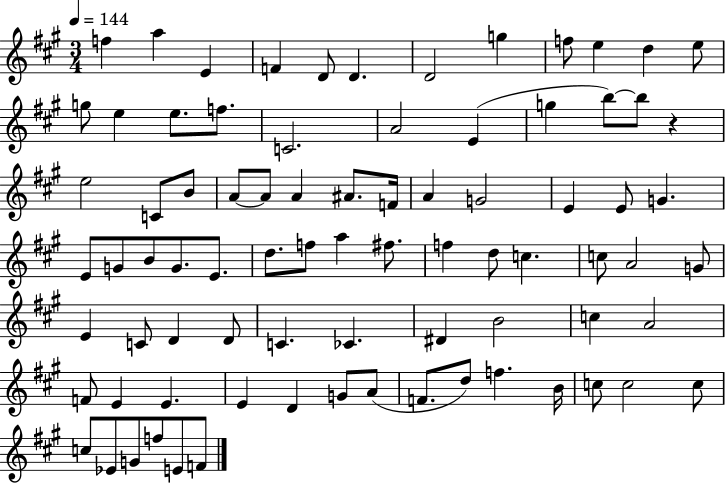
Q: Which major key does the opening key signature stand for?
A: A major